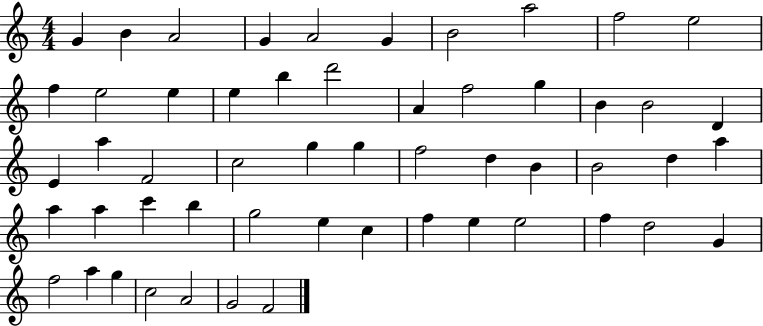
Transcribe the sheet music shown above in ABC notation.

X:1
T:
M:4/4
L:1/8
K:C
G2 B2 A4 | G2 A4 G2 | B4 a4 | f4 e4 |
f2 e4 e2 | e2 b2 d'4 | A2 f4 g2 | B2 B4 D2 |
E2 a2 F4 | c4 g2 g2 | f4 d2 B2 | B4 d2 a2 |
a2 a2 c'2 b2 | g4 e2 c2 | f2 e2 e4 | f2 d4 G2 |
f4 a2 g2 | c4 A4 | G4 F4 |]